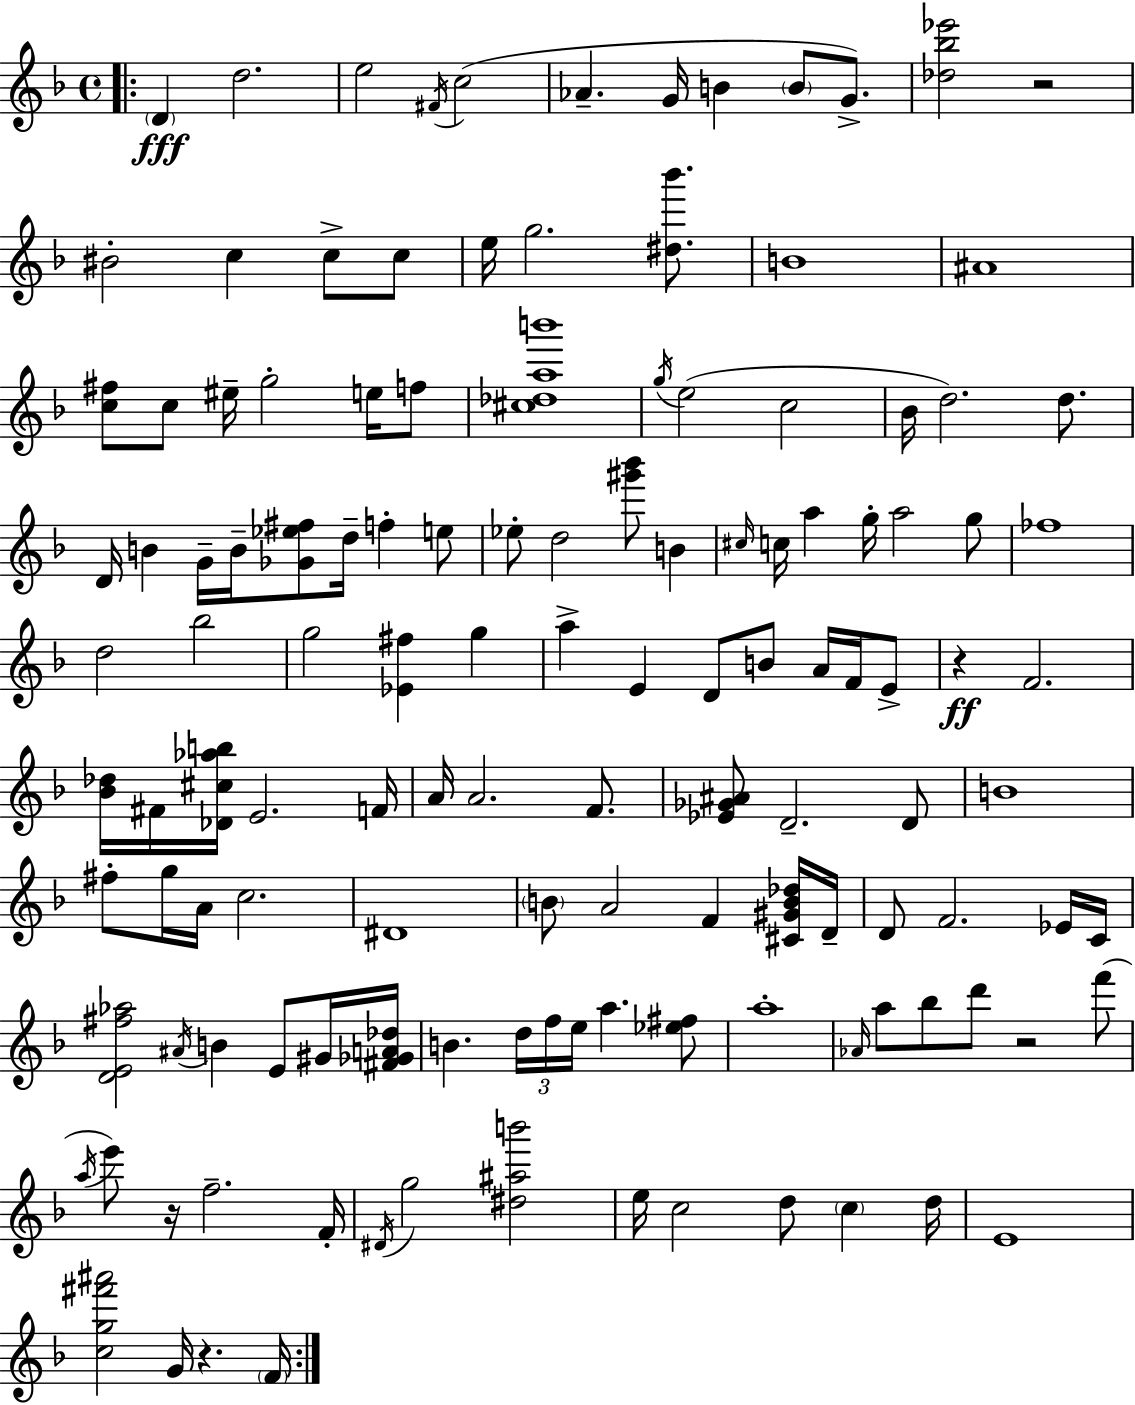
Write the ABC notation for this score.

X:1
T:
M:C
L:1/8
K:F
|: !fff!D2 d6 | e4 {/^F/2} (c4 | !tenuto!_A3 G/2 =B2 =B !accent!G3/2) | [_db_e']4 z4 |
.^B4 c2 !accent!c c | e/2 g6 [^db']3/2 | =B8 | ^A8 |
[c^f] c !tenuto!^e/2 .g4 =e/2 =f | [^c_da=b']8 | {/g/2} (e4 c4 | B/2 d6) d3/2 |
D/2 =B2 !tenuto!G/2 !tenuto!=B/2 [_G_e^f] !tenuto!d/2 .=f2 =e | ._e d4 [^g'b'] =B2 | {^c/2} =c/2 a2 .g/2 a4 g | _f8 |
d4 b4 | g4 [_E^f]2 g2 | !accent!a2 E2 D =B A/2 F/2 !accent!E | !ff!z2 F6 |
[B_d]/2 ^F/2 [_D^c_a=b]/2 E6 =F/2 | A/2 A6 F3/2 | [_E_G^A] !tenuto!D6 D | =B8 |
.^f g/2 A/2 c6 | ^D8 | =B A4 F2 [^C^G=B_d]/2 !tenuto!=D/2 | D F6 _E/2 C/2 |
[DE^f_a]4 {/^A/2} =B2 E ^G/2 [^F_G=A_d]/2 | =B3 (3d/2 f/2 e/2 a3 [_e^f] | .a8 | {_A/2} =a b d' z4 (f' |
{/a/2} e') z/2 !tenuto!f6 .F/2 | {/^D/2} g4 [^d^a=b']4 | e/2 c4 d c2 d/2 | E8 |
[cg^f'^a']4 G/2 z3 =F/2 :|